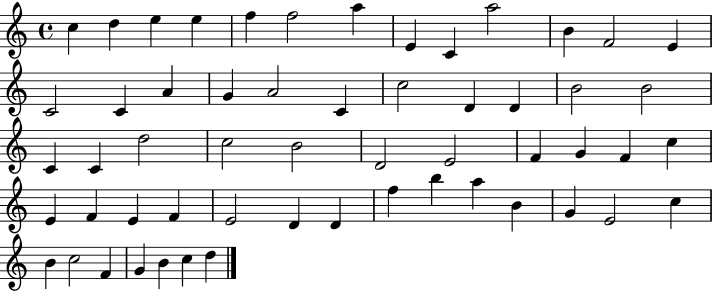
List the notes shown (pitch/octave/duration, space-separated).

C5/q D5/q E5/q E5/q F5/q F5/h A5/q E4/q C4/q A5/h B4/q F4/h E4/q C4/h C4/q A4/q G4/q A4/h C4/q C5/h D4/q D4/q B4/h B4/h C4/q C4/q D5/h C5/h B4/h D4/h E4/h F4/q G4/q F4/q C5/q E4/q F4/q E4/q F4/q E4/h D4/q D4/q F5/q B5/q A5/q B4/q G4/q E4/h C5/q B4/q C5/h F4/q G4/q B4/q C5/q D5/q